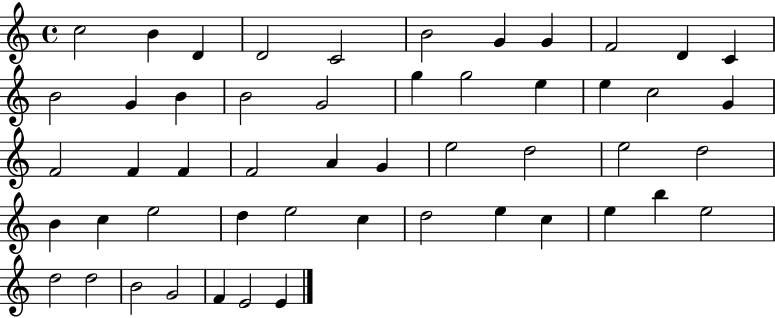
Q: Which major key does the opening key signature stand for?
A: C major